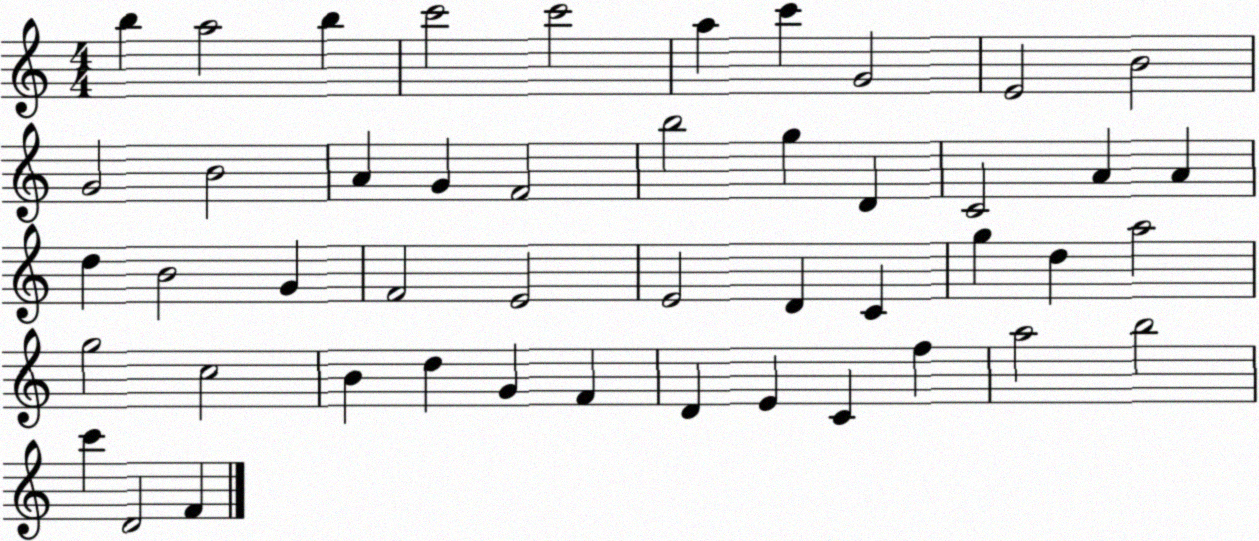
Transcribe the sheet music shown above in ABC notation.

X:1
T:
M:4/4
L:1/8
K:C
b2 a4 b2 | c'4 c'4 | a2 c'2 G4 | E4 B4 |
G4 B4 | A2 G2 F4 | b4 g2 D2 | C4 A2 A2 |
d2 B4 G2 | F4 E4 | E4 D2 C2 | g2 d2 a4 |
g4 c4 | B2 d2 G2 F2 | D2 E2 C2 f2 | a4 b4 |
c'2 D4 F2 |]